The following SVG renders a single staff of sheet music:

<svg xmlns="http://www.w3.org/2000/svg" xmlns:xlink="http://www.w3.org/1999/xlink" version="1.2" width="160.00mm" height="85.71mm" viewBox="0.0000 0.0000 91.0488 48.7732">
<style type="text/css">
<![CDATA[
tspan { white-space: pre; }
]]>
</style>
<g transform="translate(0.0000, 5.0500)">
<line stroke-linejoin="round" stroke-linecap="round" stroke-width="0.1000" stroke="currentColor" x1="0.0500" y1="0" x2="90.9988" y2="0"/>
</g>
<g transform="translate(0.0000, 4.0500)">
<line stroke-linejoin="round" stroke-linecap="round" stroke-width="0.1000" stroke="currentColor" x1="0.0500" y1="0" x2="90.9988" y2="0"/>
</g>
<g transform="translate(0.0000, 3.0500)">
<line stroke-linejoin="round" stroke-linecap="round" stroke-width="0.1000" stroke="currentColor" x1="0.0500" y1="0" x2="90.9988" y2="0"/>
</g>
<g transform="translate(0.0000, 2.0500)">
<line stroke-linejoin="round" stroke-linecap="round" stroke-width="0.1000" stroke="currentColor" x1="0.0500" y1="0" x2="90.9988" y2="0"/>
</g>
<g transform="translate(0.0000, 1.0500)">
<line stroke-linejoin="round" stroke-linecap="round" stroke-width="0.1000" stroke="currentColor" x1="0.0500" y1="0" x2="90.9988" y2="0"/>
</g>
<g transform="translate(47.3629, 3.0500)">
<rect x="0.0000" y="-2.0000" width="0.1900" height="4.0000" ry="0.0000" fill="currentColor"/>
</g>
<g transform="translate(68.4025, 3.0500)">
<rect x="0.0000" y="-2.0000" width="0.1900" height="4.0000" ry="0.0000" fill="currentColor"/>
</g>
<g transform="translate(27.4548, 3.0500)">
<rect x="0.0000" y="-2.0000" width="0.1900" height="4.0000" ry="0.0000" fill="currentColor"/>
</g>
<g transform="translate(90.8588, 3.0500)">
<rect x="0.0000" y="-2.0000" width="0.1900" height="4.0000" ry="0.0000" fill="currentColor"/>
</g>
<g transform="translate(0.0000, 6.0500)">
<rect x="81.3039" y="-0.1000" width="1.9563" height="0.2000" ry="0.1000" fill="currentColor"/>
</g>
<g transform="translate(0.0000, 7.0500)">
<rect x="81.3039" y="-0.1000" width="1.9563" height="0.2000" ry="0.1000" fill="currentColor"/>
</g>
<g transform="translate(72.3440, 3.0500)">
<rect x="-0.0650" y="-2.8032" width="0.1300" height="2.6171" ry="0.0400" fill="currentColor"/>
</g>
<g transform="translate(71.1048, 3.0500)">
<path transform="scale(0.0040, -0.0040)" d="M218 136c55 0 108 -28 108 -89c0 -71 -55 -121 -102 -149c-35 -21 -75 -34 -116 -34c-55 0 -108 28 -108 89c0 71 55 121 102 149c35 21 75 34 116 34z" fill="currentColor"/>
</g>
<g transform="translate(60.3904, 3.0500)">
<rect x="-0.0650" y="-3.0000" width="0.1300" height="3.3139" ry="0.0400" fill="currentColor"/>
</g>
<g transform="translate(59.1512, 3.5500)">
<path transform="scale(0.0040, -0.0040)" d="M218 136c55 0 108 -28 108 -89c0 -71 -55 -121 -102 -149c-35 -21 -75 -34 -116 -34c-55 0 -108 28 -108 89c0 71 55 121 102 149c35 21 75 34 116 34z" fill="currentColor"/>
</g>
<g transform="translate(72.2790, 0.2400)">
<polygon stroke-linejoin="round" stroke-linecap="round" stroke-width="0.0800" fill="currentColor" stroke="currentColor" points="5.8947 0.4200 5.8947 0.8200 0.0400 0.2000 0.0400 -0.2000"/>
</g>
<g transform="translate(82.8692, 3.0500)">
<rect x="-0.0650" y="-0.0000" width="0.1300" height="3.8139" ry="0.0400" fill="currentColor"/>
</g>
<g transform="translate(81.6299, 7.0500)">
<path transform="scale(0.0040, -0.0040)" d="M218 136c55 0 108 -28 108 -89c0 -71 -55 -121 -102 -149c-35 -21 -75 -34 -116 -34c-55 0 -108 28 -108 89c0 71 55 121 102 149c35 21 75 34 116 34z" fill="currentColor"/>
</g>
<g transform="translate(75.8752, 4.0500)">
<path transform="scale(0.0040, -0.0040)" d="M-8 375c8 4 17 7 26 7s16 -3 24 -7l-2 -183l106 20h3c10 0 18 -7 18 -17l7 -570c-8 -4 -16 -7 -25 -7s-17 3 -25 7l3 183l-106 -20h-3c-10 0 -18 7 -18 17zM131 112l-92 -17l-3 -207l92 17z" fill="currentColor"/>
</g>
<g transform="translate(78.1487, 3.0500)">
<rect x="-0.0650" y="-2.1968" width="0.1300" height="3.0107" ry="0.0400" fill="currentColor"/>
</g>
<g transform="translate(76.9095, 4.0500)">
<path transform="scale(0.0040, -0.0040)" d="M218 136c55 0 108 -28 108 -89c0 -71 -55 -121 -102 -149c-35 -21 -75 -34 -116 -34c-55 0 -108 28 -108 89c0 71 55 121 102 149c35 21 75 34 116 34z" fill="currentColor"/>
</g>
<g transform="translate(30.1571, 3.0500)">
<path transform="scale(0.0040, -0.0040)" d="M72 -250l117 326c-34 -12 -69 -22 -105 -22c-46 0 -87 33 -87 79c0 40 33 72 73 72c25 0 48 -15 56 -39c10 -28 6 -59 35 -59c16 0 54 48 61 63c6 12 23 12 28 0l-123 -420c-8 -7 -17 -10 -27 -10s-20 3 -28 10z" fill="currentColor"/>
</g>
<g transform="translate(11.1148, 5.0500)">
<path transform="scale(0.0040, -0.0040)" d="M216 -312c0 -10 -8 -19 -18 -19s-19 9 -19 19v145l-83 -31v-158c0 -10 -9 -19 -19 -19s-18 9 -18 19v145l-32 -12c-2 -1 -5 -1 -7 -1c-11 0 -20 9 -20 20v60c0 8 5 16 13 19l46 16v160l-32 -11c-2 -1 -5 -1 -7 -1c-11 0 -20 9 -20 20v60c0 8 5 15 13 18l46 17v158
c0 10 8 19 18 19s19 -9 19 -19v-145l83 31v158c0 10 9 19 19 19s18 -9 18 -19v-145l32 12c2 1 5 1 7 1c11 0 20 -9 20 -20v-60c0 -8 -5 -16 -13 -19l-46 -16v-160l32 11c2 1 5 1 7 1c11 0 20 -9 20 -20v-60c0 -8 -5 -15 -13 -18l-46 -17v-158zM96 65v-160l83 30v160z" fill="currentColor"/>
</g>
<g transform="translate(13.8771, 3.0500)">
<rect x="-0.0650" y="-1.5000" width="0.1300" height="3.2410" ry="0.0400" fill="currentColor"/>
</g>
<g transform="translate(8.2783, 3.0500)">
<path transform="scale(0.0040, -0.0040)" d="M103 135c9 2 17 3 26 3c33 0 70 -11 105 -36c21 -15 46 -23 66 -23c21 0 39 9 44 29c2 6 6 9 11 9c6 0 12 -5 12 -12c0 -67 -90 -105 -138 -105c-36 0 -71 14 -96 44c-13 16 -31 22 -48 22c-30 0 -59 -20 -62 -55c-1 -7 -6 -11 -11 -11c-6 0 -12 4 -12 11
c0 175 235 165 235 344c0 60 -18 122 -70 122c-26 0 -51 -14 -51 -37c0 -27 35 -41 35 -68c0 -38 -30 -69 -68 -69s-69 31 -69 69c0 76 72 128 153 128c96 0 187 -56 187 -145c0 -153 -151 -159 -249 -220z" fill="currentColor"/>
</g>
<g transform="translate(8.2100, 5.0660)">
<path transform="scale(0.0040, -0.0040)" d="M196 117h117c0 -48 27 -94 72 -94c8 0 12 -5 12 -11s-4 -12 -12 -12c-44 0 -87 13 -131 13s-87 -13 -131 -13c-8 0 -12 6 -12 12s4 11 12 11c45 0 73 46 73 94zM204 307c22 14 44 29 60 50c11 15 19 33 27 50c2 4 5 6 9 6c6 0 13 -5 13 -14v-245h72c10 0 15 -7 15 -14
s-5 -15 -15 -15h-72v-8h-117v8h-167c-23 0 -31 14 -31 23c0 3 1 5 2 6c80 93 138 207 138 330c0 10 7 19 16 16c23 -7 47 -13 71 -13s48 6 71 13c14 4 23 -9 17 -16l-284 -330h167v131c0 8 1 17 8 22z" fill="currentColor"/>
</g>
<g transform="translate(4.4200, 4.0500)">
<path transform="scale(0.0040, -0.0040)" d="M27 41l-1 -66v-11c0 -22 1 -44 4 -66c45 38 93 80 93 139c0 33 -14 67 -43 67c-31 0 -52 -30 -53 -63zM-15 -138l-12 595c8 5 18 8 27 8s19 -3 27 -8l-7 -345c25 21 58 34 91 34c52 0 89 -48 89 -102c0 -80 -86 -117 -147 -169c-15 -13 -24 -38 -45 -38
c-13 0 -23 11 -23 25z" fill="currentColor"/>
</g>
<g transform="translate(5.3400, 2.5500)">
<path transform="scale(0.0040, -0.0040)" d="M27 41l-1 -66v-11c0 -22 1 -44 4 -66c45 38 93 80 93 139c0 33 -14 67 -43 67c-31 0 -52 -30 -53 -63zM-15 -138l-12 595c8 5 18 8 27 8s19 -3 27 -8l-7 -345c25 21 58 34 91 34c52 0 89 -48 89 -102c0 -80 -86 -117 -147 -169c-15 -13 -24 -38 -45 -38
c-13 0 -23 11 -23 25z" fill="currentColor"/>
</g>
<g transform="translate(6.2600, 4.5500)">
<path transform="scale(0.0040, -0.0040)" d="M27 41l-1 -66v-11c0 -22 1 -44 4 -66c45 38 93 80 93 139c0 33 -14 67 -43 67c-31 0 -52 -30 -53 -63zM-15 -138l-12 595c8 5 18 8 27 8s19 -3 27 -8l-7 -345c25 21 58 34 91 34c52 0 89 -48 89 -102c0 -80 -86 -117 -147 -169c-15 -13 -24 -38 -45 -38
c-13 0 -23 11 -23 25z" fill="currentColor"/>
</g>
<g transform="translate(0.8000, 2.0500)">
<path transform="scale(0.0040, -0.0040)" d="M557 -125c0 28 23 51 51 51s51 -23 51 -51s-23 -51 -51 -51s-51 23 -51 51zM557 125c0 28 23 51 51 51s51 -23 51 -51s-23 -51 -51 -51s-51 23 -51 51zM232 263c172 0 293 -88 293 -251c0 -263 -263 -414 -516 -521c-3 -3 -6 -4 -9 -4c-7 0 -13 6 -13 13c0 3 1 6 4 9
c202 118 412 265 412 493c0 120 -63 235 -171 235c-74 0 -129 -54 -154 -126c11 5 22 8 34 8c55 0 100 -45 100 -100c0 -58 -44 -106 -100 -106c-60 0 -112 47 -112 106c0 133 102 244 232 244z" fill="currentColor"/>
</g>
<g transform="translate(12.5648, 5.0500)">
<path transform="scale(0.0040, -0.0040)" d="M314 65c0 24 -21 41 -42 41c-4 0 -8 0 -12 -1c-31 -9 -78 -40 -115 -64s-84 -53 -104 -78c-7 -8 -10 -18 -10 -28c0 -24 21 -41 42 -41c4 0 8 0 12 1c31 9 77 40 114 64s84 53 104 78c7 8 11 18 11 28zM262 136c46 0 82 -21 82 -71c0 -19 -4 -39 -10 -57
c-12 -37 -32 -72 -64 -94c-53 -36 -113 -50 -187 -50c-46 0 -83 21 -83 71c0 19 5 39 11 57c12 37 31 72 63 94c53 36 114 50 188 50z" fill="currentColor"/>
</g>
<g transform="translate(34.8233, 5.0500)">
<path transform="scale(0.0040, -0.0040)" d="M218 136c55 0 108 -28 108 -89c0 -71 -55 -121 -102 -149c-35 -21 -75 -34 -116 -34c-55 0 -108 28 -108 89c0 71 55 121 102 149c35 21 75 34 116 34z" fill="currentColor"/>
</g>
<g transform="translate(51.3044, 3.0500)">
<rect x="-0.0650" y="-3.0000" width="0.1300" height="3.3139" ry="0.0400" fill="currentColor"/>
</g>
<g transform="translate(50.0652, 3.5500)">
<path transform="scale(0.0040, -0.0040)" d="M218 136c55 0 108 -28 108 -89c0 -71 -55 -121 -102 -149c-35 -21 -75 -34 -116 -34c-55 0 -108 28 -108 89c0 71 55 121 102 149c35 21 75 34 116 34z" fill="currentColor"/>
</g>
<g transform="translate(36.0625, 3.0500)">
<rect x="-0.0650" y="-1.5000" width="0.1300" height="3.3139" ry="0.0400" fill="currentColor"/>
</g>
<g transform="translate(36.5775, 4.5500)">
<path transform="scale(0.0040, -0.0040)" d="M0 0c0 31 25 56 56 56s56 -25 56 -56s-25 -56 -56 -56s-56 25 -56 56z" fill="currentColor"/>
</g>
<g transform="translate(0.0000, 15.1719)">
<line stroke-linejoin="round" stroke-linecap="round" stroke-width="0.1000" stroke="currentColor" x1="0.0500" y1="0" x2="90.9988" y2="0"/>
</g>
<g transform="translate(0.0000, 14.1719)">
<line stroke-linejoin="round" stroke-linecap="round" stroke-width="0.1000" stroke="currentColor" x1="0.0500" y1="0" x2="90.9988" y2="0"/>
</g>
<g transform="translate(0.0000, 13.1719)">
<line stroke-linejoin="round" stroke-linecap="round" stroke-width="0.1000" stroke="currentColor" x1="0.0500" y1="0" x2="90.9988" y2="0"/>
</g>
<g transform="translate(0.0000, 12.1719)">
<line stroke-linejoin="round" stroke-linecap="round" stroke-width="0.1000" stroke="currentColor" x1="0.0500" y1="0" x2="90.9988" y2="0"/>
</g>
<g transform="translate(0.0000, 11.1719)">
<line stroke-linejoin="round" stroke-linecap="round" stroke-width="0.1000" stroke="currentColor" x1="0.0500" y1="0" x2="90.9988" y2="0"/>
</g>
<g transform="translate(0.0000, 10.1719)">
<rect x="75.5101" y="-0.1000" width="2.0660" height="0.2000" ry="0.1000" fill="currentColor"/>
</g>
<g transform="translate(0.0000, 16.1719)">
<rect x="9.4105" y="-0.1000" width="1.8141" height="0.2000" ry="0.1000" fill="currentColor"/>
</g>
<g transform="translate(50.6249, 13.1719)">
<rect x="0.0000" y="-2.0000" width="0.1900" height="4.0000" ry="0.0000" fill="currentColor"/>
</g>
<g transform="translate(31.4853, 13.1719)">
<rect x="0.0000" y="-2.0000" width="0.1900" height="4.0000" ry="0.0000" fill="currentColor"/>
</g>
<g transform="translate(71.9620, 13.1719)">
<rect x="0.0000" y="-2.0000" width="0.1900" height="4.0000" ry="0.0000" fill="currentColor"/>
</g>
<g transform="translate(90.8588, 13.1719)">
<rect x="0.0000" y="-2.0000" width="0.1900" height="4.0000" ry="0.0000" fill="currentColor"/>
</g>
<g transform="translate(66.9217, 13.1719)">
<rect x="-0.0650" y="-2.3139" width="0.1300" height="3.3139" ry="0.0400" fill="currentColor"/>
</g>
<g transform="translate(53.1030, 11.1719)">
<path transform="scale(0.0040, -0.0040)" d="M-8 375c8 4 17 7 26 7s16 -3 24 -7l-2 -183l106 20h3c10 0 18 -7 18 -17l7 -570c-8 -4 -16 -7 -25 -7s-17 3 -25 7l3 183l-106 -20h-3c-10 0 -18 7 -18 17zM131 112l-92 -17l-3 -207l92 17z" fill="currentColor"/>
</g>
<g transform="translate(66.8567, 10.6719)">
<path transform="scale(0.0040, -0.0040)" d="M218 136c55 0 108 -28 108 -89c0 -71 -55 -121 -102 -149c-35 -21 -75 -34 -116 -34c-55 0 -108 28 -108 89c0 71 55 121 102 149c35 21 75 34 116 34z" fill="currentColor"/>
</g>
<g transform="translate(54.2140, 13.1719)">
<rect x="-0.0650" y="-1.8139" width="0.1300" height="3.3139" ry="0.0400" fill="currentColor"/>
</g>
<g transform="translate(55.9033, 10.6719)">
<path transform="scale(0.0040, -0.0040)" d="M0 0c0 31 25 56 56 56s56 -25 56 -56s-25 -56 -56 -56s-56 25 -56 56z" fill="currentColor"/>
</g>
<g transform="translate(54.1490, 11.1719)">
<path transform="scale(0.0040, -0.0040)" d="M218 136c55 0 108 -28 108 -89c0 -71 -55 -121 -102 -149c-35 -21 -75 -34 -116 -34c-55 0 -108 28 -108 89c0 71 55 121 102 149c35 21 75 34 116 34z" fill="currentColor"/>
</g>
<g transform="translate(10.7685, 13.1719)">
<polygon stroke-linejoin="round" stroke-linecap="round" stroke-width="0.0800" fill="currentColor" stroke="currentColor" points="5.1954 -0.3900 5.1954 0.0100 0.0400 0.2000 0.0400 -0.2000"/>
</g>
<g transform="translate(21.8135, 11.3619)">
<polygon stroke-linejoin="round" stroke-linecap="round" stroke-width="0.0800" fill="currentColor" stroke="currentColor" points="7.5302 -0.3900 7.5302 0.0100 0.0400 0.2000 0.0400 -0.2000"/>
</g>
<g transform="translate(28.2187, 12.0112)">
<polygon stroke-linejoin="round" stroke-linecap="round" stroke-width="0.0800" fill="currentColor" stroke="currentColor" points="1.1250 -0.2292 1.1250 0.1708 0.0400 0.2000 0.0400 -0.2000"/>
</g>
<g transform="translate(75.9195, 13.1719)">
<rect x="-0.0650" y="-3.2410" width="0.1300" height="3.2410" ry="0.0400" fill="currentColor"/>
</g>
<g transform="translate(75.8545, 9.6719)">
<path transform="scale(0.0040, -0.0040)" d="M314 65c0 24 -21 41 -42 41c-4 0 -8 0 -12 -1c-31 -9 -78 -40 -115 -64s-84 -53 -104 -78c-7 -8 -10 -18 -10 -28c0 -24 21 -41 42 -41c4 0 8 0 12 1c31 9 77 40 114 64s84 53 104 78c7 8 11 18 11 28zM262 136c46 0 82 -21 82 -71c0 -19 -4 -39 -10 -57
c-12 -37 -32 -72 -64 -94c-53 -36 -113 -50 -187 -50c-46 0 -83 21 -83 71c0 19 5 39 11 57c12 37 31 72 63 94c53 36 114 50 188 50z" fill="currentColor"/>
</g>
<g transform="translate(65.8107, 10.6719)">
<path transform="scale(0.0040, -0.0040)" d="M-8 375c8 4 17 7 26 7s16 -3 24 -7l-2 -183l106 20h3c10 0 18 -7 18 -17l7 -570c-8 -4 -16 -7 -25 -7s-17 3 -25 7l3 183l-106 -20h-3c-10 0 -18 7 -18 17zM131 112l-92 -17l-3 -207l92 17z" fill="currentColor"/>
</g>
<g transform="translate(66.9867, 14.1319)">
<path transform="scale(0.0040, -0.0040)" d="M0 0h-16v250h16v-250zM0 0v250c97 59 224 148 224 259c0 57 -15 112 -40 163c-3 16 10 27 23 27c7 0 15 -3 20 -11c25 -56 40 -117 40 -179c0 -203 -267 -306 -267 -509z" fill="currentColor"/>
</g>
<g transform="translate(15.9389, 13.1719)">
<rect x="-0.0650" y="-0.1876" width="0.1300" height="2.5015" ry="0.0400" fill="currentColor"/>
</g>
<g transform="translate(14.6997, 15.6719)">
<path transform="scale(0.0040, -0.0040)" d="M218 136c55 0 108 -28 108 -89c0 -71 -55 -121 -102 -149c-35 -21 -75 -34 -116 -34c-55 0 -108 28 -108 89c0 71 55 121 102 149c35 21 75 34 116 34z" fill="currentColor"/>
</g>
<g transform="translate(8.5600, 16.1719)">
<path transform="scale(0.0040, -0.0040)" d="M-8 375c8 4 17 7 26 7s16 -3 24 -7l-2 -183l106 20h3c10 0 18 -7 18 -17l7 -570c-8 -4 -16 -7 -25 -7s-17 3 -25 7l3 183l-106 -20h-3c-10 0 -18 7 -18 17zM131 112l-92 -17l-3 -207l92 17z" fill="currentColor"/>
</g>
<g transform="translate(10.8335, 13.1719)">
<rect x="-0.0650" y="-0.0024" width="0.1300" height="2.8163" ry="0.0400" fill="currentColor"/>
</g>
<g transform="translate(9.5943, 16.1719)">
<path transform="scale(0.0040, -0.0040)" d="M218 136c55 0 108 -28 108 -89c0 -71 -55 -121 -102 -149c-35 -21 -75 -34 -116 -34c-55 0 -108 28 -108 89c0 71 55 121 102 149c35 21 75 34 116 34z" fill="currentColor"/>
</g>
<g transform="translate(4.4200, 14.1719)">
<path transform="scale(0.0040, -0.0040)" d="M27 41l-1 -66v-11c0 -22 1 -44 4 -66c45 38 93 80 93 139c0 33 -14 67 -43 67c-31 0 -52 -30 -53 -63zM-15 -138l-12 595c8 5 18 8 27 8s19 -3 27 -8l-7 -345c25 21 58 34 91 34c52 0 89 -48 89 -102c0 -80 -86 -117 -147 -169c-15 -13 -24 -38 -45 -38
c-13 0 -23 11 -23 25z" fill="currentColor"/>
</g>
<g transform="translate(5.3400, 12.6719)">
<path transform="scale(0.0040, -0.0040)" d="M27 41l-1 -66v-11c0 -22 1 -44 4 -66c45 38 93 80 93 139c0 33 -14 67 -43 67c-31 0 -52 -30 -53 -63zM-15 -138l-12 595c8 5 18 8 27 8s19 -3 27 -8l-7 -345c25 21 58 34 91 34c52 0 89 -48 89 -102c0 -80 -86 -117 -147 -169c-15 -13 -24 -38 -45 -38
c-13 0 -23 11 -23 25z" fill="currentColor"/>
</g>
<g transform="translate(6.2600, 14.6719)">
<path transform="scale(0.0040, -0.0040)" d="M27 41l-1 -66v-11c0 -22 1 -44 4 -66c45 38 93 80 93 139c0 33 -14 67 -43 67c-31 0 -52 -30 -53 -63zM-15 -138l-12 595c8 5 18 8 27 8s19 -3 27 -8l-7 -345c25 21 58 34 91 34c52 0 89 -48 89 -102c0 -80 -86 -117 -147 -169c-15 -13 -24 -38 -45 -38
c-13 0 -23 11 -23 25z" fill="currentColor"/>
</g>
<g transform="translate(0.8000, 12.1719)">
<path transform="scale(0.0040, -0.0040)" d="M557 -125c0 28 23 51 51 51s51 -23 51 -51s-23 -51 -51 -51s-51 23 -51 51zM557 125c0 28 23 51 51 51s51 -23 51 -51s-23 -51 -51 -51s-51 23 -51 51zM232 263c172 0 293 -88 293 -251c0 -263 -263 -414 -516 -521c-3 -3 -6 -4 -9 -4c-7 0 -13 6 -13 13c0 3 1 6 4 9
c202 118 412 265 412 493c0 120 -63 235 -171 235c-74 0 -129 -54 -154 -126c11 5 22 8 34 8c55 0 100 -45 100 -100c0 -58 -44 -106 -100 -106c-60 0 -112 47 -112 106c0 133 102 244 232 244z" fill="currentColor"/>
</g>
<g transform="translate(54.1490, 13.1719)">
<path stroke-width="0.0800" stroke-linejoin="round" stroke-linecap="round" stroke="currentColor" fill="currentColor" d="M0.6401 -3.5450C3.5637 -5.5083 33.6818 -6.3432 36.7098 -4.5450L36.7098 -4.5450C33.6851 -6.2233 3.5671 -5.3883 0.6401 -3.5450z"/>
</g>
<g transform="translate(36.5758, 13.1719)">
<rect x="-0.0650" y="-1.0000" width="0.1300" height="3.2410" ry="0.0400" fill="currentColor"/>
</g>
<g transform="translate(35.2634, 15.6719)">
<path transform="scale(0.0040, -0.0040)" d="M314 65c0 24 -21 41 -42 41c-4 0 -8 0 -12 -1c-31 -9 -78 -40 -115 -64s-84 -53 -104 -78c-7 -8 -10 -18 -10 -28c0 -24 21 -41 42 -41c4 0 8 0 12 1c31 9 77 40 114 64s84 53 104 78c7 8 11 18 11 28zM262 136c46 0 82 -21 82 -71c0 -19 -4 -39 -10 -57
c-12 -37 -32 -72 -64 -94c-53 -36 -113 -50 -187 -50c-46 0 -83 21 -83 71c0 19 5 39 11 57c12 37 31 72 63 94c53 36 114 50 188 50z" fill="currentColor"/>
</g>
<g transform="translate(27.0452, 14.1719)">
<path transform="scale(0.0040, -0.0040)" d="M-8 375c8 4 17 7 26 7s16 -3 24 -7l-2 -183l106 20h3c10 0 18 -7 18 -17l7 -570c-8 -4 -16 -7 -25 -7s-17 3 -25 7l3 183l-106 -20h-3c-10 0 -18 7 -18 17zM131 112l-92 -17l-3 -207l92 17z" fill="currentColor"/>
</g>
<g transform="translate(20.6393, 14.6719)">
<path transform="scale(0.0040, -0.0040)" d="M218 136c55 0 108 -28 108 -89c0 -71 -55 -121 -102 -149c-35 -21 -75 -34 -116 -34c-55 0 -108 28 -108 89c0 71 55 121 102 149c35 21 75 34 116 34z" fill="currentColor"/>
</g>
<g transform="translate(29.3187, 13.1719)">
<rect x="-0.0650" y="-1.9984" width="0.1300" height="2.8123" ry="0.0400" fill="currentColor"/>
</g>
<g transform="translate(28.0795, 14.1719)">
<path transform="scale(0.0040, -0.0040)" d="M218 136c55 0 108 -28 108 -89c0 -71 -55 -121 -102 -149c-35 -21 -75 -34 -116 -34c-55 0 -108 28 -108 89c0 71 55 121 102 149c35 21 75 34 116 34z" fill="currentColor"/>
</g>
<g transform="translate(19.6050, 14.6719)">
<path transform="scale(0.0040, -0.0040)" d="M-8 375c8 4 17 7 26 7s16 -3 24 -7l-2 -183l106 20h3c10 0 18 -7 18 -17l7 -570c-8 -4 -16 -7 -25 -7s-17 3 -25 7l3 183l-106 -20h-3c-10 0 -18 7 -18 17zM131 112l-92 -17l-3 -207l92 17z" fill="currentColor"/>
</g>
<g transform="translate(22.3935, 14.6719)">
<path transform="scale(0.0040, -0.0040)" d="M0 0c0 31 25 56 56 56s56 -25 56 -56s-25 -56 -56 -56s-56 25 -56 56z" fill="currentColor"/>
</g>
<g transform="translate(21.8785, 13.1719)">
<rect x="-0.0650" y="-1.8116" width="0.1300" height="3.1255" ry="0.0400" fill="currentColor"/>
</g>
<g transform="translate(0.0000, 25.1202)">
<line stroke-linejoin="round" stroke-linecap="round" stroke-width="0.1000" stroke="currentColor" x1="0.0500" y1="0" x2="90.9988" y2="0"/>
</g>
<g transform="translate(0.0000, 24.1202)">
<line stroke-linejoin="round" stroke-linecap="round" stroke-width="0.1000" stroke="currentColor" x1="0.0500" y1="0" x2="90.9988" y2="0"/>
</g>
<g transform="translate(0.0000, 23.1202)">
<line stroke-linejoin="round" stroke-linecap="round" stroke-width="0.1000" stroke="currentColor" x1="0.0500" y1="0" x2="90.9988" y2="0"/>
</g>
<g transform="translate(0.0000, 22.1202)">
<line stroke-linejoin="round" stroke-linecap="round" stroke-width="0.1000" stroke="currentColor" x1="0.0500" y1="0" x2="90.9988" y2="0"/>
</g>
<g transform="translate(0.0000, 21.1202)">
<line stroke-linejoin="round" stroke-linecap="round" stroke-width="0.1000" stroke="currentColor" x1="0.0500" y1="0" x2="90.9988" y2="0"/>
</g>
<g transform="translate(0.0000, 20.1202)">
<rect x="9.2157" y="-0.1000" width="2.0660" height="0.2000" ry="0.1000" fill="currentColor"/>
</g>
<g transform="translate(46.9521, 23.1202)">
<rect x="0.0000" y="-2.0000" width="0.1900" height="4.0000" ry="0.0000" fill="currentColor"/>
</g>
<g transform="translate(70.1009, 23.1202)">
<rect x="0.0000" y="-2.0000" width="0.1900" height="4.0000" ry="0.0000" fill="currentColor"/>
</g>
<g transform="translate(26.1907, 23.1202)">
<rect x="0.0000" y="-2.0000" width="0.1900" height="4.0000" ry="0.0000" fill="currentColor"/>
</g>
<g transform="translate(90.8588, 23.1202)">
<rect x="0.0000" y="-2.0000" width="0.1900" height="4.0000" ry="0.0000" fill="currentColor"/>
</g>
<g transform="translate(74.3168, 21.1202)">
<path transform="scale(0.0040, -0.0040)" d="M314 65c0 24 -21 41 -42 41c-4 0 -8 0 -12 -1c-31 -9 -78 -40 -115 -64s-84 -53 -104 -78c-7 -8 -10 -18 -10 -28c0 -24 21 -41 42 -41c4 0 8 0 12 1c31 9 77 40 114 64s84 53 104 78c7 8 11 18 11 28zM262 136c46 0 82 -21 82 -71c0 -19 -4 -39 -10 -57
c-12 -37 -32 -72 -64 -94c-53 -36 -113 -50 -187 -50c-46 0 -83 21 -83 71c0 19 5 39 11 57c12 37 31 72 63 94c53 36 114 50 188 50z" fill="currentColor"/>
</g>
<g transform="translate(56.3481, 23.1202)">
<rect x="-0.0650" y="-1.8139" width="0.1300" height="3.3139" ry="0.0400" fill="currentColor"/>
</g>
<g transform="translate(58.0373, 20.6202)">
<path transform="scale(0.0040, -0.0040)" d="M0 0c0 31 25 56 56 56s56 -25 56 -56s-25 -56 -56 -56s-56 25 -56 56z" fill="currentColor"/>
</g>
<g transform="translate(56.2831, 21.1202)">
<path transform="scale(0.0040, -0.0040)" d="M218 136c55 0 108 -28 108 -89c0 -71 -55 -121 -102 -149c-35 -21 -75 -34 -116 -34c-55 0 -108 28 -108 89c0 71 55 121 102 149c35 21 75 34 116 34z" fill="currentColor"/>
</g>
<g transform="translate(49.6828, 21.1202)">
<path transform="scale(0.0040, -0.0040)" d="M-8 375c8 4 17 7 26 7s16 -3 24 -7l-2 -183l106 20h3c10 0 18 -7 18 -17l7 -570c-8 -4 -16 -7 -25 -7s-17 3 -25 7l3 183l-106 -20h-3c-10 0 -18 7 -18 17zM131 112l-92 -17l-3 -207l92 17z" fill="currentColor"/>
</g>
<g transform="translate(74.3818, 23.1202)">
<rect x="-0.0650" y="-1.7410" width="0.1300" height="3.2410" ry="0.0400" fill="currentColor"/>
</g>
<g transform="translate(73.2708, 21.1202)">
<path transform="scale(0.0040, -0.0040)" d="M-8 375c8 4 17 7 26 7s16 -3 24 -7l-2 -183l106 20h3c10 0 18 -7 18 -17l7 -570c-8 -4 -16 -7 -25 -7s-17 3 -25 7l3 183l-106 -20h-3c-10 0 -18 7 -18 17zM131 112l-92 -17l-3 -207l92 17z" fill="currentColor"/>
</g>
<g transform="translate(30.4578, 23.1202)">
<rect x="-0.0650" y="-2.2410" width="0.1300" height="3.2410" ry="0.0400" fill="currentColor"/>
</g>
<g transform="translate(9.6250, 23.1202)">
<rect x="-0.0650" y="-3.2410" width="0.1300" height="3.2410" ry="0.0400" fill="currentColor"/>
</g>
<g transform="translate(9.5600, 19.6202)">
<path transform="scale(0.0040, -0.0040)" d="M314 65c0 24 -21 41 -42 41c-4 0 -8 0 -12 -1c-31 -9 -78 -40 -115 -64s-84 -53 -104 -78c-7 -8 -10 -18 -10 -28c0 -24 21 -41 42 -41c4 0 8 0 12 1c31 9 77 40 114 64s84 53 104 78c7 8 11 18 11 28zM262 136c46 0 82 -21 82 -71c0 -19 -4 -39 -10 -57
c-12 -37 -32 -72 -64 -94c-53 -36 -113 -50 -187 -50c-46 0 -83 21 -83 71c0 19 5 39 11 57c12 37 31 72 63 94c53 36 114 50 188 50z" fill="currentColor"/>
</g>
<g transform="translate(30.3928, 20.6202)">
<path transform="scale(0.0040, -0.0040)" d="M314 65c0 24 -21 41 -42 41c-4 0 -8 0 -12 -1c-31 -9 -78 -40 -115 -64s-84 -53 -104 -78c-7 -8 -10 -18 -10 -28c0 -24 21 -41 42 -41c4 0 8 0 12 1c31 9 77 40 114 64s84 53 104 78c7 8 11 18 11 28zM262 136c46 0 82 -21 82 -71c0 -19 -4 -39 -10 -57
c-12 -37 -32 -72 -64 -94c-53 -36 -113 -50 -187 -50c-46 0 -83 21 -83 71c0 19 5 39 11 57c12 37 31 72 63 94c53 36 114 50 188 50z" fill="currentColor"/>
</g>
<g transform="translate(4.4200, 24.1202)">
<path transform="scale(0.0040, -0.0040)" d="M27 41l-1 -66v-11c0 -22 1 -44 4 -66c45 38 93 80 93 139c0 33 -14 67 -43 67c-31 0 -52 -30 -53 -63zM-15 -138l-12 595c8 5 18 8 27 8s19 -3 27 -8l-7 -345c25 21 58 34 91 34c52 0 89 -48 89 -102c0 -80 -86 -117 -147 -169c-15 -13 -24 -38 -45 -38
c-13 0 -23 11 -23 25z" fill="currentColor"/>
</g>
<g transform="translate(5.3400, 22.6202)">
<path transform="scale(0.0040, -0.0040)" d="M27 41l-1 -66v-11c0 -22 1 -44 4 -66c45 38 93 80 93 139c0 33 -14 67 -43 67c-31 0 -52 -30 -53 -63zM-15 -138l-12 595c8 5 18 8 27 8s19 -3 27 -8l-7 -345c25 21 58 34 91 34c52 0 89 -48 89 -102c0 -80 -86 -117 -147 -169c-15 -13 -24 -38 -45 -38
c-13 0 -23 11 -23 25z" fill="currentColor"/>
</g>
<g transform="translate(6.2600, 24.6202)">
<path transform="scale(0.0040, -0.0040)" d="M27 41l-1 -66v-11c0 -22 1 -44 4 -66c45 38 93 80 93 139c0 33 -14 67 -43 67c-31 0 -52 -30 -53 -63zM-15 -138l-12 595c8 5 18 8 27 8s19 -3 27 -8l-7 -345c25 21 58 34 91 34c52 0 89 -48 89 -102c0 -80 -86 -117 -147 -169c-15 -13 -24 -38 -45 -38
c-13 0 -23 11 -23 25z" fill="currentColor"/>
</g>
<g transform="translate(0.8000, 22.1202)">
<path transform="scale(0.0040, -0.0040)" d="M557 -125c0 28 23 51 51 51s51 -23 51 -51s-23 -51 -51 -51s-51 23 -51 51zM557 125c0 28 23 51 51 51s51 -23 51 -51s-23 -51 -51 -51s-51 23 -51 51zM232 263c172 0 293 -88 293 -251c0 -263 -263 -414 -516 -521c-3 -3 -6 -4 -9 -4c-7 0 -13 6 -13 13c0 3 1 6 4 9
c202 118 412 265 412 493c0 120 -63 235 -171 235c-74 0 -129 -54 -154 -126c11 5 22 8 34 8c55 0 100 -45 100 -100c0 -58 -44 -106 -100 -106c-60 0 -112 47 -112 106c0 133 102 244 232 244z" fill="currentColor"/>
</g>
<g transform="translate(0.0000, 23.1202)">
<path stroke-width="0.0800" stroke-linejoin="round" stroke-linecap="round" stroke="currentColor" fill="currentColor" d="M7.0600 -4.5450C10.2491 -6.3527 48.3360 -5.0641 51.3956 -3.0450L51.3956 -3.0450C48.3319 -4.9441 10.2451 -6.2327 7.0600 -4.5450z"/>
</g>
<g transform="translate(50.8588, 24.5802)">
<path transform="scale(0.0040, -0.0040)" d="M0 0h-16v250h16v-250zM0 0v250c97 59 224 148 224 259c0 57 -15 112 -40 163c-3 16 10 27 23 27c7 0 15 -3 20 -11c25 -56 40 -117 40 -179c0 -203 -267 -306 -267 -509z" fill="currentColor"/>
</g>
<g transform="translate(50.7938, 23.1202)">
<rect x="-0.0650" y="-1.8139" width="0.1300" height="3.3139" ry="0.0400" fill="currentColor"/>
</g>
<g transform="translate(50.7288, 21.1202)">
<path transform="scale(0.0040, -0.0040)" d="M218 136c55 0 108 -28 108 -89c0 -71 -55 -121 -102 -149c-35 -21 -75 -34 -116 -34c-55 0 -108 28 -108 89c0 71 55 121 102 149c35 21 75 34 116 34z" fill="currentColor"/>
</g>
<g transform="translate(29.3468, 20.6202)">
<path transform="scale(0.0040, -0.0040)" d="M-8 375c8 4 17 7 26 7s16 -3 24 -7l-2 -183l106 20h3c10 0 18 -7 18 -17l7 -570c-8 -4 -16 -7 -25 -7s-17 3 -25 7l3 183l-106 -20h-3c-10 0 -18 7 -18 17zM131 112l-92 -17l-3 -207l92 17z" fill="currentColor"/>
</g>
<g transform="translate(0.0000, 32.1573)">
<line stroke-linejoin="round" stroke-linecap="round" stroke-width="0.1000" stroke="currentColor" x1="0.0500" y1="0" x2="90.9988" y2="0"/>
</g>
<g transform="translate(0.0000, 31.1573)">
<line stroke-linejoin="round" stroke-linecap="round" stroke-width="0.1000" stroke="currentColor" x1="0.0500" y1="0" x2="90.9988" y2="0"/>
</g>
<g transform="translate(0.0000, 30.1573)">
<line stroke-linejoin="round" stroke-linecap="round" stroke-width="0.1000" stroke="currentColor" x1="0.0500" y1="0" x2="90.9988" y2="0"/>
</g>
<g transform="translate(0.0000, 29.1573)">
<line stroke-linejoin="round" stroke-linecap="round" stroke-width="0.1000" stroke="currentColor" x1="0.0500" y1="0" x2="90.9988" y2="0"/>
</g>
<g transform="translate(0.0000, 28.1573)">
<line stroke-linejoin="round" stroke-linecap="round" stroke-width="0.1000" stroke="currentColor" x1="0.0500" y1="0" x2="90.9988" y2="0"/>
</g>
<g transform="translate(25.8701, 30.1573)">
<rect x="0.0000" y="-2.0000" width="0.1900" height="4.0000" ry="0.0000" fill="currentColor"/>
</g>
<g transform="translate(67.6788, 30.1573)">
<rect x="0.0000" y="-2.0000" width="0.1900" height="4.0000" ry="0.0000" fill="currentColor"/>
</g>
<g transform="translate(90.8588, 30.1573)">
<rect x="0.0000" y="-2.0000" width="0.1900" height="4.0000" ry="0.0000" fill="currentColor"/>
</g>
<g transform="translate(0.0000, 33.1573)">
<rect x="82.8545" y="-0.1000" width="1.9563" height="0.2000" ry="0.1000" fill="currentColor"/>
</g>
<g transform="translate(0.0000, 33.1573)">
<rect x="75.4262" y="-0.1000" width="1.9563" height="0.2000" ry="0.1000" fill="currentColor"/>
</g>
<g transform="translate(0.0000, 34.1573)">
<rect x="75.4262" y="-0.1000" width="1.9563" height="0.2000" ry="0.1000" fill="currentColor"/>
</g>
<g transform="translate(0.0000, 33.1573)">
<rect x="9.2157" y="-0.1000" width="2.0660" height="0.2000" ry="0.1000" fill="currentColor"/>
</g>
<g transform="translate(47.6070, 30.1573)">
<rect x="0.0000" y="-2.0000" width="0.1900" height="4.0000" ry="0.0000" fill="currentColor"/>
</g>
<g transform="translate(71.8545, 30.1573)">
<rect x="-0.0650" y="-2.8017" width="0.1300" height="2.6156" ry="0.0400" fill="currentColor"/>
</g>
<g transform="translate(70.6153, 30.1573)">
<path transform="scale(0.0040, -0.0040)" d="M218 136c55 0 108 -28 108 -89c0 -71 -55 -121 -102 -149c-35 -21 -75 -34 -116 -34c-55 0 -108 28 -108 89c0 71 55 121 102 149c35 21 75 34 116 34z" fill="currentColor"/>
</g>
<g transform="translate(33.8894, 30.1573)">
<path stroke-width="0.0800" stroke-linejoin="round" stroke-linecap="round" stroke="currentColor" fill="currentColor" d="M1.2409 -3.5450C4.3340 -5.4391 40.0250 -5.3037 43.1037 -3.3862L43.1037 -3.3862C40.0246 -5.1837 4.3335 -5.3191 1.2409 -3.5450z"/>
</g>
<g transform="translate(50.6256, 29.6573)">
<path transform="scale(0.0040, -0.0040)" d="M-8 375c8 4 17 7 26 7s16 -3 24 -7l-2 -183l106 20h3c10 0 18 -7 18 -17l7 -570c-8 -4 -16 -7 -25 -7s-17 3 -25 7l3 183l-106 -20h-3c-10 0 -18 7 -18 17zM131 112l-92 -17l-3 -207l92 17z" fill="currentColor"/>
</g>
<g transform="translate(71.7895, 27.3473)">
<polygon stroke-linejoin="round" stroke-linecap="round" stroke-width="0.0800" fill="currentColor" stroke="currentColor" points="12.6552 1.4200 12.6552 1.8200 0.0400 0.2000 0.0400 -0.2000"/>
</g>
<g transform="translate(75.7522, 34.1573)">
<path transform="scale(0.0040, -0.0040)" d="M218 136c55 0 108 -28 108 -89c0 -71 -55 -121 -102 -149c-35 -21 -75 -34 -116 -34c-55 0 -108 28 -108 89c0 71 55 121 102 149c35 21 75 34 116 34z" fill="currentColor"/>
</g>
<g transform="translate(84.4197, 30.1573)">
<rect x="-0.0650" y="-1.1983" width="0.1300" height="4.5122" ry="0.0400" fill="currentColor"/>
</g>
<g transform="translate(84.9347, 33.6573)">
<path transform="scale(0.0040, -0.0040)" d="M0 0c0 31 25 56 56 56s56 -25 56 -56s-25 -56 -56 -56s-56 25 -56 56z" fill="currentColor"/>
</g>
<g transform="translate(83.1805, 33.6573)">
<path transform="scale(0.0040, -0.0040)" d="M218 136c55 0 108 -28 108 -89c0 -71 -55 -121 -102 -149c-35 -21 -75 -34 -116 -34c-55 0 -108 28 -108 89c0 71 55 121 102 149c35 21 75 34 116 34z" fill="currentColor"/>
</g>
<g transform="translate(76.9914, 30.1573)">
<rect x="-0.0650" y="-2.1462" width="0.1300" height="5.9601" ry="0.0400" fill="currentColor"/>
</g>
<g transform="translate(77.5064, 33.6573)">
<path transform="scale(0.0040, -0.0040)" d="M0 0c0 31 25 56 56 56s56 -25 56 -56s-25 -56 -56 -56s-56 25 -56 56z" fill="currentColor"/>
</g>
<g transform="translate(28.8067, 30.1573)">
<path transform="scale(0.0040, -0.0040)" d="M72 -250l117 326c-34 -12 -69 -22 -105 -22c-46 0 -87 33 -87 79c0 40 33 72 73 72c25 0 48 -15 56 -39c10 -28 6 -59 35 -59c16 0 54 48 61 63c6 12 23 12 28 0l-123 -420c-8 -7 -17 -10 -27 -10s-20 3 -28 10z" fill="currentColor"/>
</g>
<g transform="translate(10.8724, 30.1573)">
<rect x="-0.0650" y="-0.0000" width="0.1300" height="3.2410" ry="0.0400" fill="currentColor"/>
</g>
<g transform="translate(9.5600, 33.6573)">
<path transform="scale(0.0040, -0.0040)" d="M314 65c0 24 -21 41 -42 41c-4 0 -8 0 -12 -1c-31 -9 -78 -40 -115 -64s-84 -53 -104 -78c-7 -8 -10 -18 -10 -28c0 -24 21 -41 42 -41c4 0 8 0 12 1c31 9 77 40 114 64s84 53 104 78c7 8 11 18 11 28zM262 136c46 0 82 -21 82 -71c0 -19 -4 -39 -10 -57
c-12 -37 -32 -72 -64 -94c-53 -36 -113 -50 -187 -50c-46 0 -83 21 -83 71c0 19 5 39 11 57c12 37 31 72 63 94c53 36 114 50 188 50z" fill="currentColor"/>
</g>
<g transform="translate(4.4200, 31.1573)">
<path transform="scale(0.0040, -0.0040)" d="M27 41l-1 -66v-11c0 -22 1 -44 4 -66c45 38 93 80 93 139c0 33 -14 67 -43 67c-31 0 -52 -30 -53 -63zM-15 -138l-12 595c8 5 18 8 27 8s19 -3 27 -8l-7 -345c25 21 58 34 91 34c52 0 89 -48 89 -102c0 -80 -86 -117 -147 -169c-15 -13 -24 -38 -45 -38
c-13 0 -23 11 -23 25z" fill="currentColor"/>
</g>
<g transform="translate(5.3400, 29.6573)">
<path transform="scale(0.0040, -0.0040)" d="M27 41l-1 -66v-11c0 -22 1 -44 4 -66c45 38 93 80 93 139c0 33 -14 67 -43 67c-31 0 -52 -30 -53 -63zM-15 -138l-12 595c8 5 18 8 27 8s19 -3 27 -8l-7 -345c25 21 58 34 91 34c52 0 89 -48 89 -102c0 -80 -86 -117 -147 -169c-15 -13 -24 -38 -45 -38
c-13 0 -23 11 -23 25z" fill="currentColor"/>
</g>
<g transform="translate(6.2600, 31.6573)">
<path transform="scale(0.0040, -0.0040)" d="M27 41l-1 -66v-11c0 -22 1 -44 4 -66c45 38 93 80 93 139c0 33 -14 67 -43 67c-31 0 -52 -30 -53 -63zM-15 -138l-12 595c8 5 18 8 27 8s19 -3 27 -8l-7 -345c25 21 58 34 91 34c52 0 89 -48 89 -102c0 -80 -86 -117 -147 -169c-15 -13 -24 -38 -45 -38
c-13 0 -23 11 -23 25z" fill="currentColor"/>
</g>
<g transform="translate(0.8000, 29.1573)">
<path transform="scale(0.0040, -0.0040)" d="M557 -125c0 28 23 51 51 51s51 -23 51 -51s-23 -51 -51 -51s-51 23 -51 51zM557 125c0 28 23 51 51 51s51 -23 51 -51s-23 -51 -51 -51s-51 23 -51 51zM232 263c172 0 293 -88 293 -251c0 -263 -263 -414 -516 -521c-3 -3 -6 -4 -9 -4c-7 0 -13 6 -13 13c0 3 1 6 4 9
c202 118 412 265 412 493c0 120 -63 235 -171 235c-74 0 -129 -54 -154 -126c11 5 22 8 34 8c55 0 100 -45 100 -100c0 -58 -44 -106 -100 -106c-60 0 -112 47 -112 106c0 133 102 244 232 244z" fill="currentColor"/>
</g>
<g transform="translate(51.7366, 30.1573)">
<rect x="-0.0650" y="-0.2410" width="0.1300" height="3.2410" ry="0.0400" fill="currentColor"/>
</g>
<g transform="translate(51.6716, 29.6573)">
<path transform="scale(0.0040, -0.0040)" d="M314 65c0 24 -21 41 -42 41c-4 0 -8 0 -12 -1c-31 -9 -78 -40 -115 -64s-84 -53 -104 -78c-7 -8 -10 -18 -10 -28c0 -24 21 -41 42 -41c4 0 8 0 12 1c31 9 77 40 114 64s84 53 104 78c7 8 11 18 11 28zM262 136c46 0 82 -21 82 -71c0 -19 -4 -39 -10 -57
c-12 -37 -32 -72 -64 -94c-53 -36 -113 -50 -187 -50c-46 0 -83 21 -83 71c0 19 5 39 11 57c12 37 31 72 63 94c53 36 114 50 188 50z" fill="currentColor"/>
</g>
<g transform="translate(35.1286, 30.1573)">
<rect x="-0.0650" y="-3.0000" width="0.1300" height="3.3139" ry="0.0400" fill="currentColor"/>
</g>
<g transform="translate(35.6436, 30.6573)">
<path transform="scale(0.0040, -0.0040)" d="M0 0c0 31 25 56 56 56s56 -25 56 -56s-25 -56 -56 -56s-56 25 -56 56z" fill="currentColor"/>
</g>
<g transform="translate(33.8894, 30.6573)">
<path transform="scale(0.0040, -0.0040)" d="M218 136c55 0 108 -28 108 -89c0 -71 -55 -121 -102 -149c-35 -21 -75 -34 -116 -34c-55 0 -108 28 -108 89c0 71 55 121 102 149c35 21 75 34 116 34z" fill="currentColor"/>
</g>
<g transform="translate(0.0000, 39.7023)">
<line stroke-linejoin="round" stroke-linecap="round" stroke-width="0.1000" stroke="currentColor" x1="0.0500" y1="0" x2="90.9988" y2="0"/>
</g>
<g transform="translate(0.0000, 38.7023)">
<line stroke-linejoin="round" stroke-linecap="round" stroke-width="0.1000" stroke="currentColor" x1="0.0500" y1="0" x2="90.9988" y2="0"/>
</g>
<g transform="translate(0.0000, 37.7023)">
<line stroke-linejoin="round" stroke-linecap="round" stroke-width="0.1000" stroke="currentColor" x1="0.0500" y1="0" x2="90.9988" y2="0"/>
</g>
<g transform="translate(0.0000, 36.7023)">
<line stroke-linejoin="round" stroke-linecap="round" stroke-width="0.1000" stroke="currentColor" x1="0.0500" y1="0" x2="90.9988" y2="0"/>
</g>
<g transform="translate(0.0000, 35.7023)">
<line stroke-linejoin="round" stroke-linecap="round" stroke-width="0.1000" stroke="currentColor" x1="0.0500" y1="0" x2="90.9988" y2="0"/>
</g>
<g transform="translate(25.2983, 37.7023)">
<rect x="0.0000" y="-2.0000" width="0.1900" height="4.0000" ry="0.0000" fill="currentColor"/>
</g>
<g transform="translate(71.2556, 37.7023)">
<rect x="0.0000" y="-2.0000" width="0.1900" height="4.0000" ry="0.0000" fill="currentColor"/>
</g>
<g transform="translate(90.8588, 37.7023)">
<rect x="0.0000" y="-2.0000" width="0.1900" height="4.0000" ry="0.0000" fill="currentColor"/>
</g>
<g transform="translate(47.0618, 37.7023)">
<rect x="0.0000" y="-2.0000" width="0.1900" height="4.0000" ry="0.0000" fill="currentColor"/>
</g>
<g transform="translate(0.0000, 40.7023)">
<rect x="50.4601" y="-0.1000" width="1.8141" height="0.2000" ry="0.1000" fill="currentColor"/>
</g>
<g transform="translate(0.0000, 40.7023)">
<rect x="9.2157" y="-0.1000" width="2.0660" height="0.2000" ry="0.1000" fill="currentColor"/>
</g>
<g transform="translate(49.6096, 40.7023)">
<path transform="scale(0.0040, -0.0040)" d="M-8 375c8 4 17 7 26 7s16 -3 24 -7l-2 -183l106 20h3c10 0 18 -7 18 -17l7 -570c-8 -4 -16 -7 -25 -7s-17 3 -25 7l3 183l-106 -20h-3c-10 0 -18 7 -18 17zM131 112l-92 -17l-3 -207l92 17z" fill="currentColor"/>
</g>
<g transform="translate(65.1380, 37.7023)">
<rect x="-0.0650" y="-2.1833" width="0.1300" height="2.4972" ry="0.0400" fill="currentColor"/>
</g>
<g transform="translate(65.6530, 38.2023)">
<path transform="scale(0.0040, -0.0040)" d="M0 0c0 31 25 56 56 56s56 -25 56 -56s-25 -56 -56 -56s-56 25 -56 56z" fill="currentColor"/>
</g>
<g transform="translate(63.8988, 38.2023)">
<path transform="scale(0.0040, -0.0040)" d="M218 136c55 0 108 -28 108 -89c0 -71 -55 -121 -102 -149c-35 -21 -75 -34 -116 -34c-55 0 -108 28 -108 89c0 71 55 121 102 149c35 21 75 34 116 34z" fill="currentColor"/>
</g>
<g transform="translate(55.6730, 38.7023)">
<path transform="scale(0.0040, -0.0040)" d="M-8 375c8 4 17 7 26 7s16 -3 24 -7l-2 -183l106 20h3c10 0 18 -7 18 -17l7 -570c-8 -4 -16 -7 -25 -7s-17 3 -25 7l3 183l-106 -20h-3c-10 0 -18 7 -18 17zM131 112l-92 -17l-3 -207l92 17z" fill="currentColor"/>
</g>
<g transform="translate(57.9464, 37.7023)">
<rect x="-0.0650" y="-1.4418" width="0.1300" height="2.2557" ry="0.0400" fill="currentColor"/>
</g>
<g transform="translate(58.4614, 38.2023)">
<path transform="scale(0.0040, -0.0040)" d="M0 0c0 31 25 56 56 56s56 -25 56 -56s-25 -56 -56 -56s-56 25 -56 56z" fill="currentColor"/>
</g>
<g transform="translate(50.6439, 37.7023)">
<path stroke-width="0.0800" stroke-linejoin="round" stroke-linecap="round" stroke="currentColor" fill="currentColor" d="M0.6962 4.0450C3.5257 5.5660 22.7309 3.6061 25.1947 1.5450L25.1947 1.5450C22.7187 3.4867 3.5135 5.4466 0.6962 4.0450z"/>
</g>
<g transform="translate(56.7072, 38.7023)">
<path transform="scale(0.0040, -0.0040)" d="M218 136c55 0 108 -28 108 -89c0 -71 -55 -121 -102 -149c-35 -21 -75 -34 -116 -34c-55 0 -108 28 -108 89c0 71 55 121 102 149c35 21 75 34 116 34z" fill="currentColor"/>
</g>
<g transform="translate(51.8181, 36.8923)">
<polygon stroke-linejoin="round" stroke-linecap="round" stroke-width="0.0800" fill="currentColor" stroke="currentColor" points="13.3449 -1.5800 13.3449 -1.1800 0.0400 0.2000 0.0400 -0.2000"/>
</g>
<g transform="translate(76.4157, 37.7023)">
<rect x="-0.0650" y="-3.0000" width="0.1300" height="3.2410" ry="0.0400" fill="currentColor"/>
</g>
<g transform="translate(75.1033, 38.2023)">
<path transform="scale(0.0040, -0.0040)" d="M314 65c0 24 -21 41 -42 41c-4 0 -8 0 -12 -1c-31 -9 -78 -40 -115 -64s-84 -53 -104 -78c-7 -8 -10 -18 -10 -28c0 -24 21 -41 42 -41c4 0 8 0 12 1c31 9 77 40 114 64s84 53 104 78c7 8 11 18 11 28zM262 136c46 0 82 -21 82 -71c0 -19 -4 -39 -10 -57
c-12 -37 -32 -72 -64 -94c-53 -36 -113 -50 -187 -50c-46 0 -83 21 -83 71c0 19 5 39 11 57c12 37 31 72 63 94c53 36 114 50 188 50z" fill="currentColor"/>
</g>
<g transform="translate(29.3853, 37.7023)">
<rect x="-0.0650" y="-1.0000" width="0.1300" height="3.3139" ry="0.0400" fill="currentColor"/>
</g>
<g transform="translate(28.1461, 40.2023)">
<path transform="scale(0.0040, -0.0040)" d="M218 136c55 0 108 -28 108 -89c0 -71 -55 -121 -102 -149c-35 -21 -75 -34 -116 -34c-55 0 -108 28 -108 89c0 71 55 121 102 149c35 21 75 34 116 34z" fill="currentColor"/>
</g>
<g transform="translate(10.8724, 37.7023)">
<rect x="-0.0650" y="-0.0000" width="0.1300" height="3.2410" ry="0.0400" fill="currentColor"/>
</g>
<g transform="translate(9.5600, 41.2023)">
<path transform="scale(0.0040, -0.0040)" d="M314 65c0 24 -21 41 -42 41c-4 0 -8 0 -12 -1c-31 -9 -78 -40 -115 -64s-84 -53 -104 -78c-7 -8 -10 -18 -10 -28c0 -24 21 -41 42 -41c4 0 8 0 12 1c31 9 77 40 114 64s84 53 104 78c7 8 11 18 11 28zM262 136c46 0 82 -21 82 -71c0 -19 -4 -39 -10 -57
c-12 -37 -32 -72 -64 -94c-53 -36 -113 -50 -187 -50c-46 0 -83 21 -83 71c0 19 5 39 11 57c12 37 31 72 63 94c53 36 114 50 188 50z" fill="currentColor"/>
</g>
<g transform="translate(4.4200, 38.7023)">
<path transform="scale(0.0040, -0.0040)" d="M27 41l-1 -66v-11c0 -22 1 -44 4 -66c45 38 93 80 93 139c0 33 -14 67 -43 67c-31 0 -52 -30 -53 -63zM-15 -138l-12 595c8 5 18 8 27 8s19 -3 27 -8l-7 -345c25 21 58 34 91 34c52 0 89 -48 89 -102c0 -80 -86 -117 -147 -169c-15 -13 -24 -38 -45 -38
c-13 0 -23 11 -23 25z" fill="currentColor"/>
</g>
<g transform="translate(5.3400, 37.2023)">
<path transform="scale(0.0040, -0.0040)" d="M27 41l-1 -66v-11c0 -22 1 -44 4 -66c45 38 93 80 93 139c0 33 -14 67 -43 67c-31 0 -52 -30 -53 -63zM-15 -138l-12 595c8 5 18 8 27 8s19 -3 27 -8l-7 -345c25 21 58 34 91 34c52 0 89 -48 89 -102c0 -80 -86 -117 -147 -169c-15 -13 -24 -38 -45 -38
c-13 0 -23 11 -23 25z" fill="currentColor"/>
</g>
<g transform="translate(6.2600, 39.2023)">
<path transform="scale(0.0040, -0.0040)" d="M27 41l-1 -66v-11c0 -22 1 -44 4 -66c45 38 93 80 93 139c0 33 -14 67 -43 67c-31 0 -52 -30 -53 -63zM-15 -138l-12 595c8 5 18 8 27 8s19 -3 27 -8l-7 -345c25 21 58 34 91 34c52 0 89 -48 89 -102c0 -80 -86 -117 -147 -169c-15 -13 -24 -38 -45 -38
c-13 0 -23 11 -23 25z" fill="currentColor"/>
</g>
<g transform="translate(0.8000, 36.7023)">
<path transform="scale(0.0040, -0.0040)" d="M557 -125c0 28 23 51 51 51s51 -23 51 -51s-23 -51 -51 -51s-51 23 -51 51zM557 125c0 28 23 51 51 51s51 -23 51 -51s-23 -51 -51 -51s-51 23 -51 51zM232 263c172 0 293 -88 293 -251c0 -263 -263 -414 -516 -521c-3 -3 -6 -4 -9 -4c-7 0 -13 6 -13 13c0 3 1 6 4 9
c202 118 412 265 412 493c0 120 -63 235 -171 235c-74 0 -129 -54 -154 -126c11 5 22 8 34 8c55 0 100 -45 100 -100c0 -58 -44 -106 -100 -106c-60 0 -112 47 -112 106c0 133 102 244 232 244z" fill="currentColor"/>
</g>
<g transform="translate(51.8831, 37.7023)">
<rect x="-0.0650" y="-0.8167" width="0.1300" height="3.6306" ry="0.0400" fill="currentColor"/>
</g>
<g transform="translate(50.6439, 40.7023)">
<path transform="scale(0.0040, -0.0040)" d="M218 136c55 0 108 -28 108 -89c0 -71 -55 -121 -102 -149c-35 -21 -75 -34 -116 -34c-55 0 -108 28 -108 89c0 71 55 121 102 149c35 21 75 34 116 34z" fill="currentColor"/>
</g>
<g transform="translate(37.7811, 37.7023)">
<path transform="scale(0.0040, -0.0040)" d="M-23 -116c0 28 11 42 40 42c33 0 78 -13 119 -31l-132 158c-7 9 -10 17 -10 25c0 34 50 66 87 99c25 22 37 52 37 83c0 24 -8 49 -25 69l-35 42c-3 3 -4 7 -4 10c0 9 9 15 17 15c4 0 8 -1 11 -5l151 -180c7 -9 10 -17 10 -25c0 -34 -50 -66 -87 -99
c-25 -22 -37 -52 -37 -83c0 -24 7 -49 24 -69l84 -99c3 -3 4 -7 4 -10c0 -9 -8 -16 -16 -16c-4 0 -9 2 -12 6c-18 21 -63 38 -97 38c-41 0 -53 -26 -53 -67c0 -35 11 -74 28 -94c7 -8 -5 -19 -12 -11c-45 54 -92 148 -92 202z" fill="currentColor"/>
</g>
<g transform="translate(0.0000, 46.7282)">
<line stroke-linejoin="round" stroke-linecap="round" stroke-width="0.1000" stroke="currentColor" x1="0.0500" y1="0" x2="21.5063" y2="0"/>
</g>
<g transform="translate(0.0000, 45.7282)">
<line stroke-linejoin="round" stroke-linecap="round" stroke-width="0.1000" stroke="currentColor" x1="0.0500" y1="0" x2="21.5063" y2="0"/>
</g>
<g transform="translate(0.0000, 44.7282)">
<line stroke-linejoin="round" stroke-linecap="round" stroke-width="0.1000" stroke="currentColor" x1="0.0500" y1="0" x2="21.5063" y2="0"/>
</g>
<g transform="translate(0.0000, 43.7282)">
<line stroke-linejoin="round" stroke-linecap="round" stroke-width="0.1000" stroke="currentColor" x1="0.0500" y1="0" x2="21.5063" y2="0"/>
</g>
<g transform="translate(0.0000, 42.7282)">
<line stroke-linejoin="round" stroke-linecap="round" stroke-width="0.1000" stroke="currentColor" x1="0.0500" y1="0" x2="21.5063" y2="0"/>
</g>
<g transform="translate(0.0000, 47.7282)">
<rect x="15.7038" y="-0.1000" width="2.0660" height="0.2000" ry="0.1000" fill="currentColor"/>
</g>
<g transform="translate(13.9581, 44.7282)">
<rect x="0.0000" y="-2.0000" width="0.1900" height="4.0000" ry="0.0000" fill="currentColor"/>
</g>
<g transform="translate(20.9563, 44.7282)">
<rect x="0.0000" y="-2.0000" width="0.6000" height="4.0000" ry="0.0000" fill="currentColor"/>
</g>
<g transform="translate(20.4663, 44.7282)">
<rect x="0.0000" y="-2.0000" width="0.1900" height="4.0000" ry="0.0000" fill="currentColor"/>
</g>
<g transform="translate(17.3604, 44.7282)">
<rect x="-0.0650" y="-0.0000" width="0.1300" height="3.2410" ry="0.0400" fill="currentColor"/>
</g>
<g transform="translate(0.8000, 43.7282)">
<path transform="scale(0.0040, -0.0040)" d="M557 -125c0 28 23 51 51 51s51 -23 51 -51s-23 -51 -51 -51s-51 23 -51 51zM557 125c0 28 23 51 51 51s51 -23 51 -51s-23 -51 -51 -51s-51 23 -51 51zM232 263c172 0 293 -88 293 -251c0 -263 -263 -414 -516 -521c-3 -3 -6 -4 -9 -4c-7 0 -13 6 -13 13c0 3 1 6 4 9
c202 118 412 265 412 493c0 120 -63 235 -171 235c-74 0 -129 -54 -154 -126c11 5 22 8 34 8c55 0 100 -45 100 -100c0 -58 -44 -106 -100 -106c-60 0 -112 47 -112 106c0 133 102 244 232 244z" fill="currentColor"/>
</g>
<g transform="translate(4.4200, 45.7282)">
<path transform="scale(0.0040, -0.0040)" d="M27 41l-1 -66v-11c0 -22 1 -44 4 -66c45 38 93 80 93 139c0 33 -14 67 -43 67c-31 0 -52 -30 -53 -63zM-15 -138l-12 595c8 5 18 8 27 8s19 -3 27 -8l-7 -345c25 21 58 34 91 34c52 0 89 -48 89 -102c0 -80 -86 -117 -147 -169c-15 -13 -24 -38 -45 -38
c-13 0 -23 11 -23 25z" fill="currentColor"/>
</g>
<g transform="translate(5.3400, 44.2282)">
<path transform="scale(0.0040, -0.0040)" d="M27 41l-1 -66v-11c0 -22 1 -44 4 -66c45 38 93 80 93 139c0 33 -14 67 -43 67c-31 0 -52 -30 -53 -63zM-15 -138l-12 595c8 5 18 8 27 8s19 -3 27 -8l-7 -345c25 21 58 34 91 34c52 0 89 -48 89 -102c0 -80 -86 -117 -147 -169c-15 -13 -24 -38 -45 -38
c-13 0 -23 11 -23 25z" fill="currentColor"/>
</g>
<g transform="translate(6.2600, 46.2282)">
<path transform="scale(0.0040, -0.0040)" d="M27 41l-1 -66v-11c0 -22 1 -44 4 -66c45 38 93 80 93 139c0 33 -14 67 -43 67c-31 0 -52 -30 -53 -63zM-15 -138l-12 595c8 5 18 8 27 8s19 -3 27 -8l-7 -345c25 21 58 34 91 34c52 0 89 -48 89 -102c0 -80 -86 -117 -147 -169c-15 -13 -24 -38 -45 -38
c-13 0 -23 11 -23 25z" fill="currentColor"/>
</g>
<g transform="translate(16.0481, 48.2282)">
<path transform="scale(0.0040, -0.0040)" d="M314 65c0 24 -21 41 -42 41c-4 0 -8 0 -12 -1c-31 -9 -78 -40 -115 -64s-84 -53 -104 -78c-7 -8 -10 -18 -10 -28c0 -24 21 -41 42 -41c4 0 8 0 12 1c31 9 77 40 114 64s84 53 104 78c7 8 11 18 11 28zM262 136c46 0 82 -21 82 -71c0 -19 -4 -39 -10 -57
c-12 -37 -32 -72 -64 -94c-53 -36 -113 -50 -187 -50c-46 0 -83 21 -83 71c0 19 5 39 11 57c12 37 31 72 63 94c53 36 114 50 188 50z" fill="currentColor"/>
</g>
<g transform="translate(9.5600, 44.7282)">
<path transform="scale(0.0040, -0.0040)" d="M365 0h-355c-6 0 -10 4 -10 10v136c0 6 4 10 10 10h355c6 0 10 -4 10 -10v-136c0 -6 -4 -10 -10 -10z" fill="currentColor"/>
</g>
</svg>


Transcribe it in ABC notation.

X:1
T:
M:2/4
L:1/8
K:Eb clef=bass
^G,,4 | z G,,3 | C,2 C,2 | D, =B,, C,,2 |
=E,, F,, =A,,3/2 =B,,/2 | F,,4 | (=A,3 =B, | D4 |
D4 | =B,4 | =A,) =A,3 | =A,4 |
D,,4 | z (C,3 | =E,4 | D, C,,3/2) D,,3/2 |
D,,4 | F,,2 z2 | (=E,, =B,,3/2 C,3/2 | C,4) |
z4 | D,,4 |]